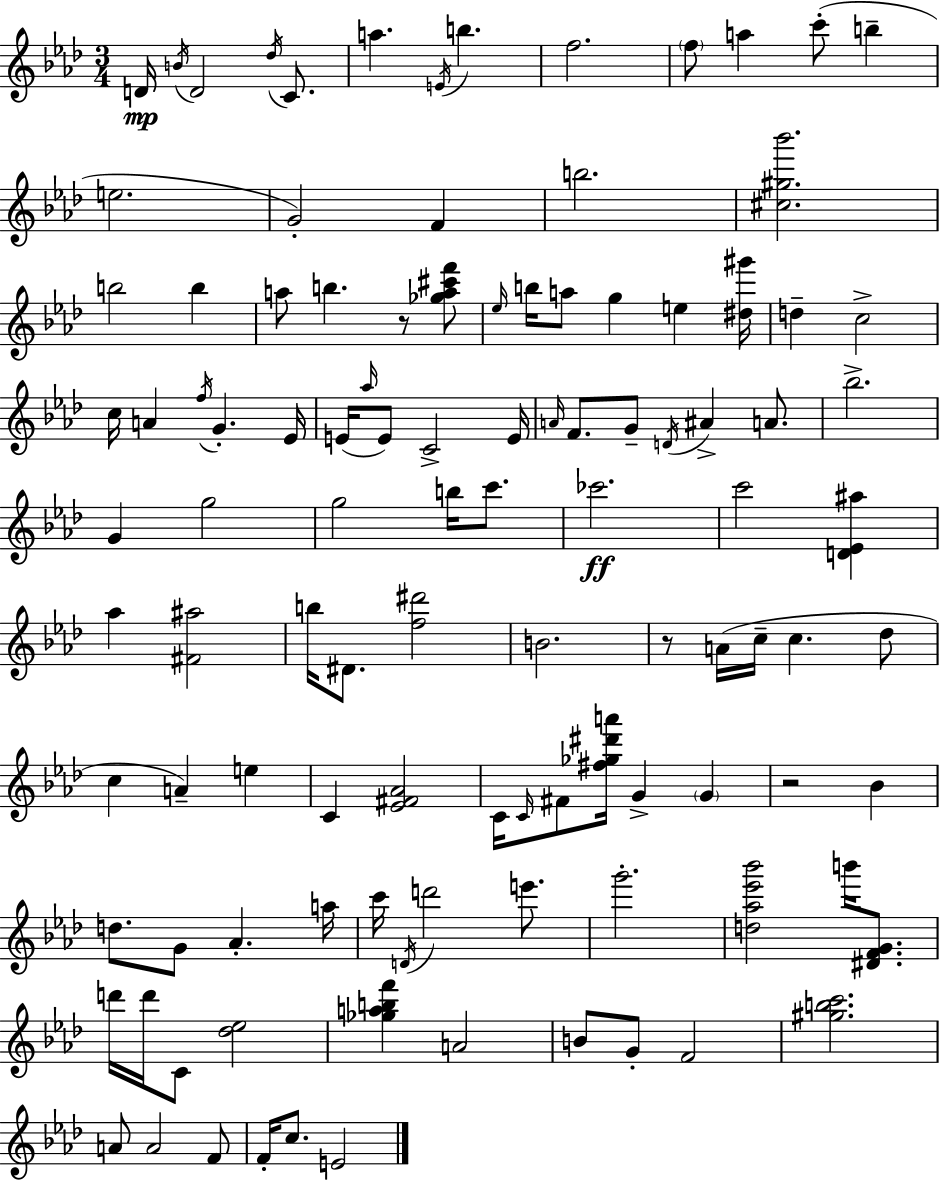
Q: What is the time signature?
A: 3/4